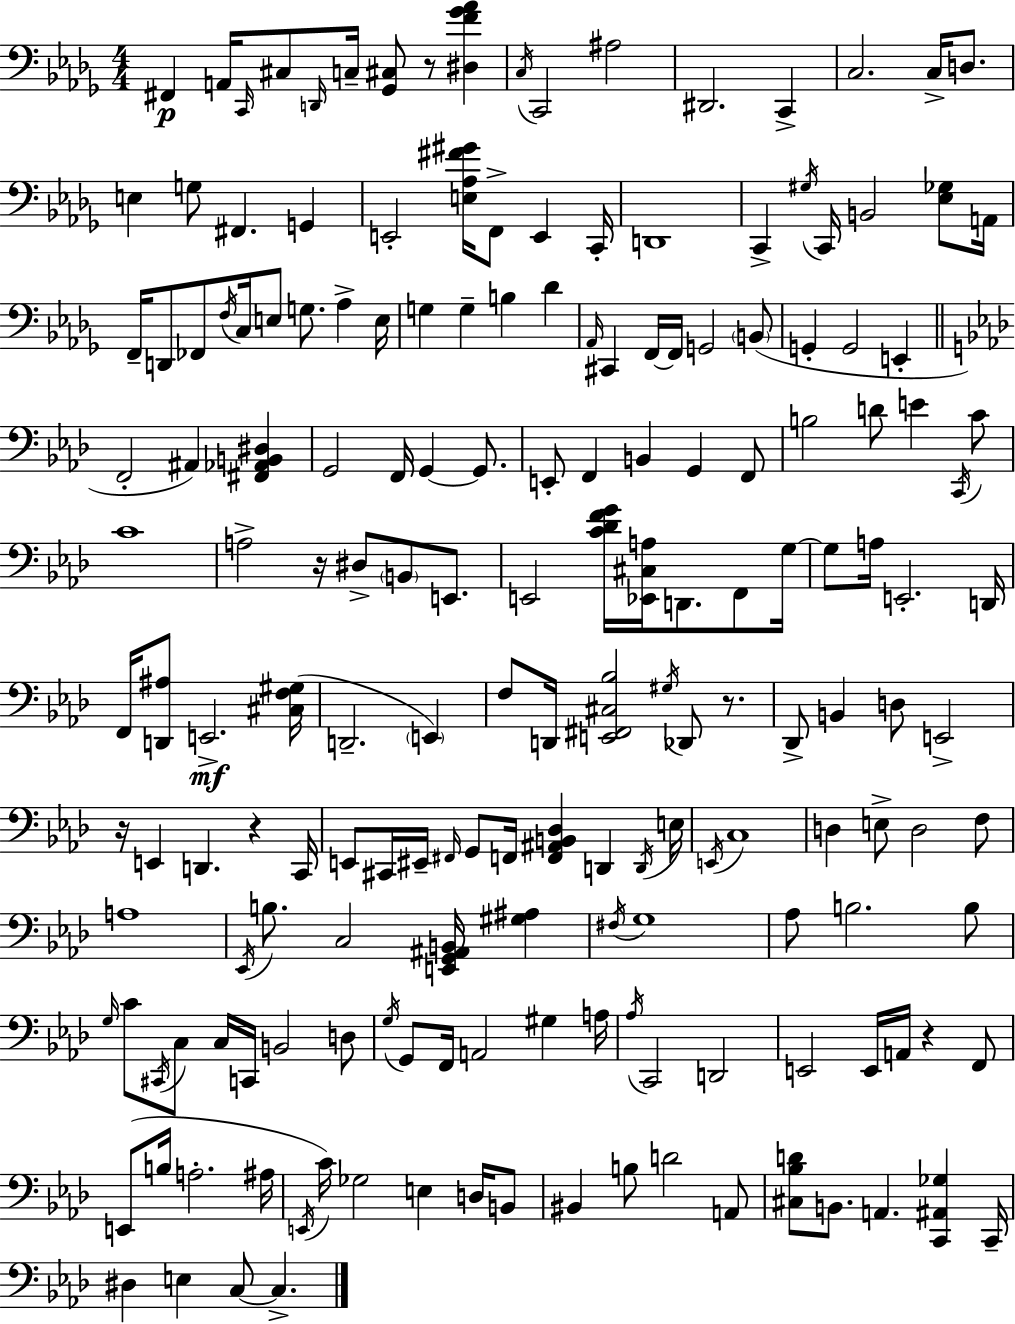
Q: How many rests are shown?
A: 6